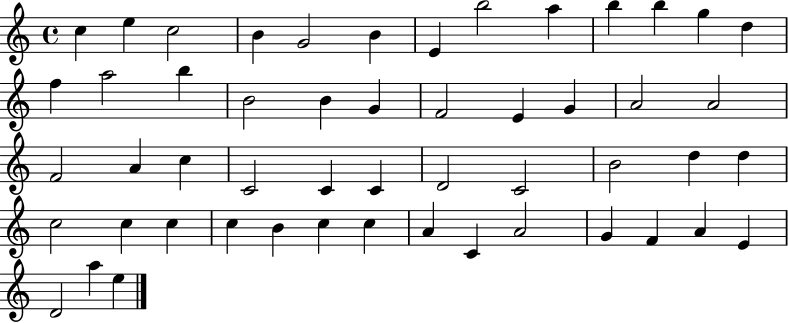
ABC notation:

X:1
T:
M:C
L:1/8
K:C
c2 e2 c4 | B2 G4 B2 | E2 b4 a2 | b2 b2 g2 d2 |
f2 a4 b2 | B4 B2 G2 | F4 E2 G2 | A4 A4 |
F4 A2 c2 | C4 C2 C2 | D4 C4 | B4 d2 d2 |
c4 c2 c2 | c2 B2 c2 c2 | A2 C2 A4 | G2 F2 A2 E2 |
D4 a2 e2 |]